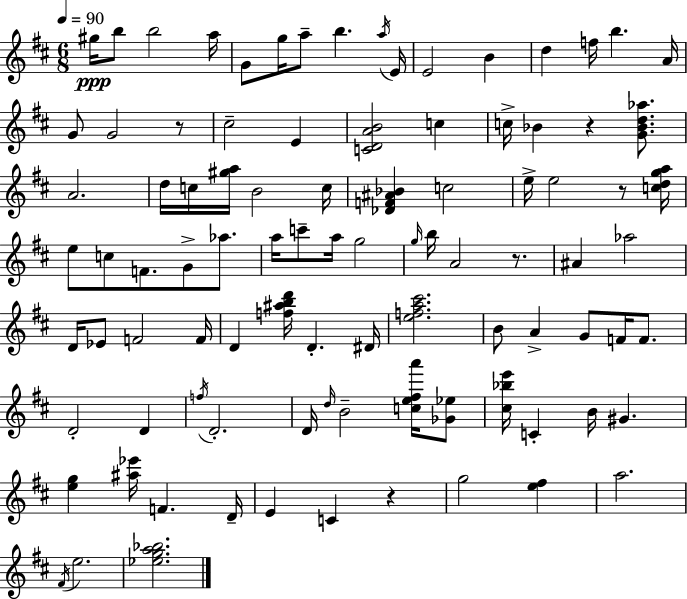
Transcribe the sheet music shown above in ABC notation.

X:1
T:
M:6/8
L:1/8
Q:1/4=90
K:D
!ppp!^g/2 b b4 a/2 | G g/2 !tenuto!a b3 {/a/2} E/2 | E4 B2 | d2 =f/2 b3 A/2 |
G G4 z | !tenuto!c4 E2 | [=CDAB]4 =c2 | !accent!=c/2 _B2 z2 [G_Bd_a]3/2 |
A6 | d/2 =c/2 [^ga]/2 B4 =c/2 | [_D=F^A_B]2 =c4 | !accent!e/2 e4 z [=cdga]/2 |
e =c =F3/2 !accent!G _a3/2 | a/2 !tenuto!=c' a/2 g4 | {g/2} b/2 A4 z3/2 | ^A2 _a4 |
D/2 _E =F4 =F/2 | D2 [=f^abd']/2 .D3 ^D/2 | [e=fac']6 | B !accent!A2 G =F/2 =F3/2 |
.D4 D2 | {/=f/2} .D6 | D/2 {d/2} !tenuto!B4 [=cefa']/2 [_G_e] | [c_be']/2 .=C2 =B/2 ^G3 |
[eg]2 [^a_e']/2 =F3 !tenuto!D/2 | E2 =C2 z2 | g4 [ef]2 | a6 |
{/F/2} e6 | [_ega_b]6 |]